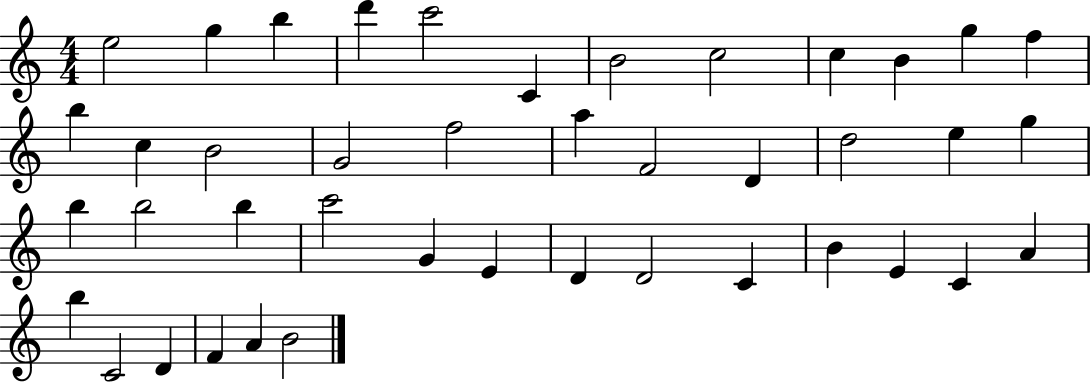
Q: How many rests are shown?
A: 0